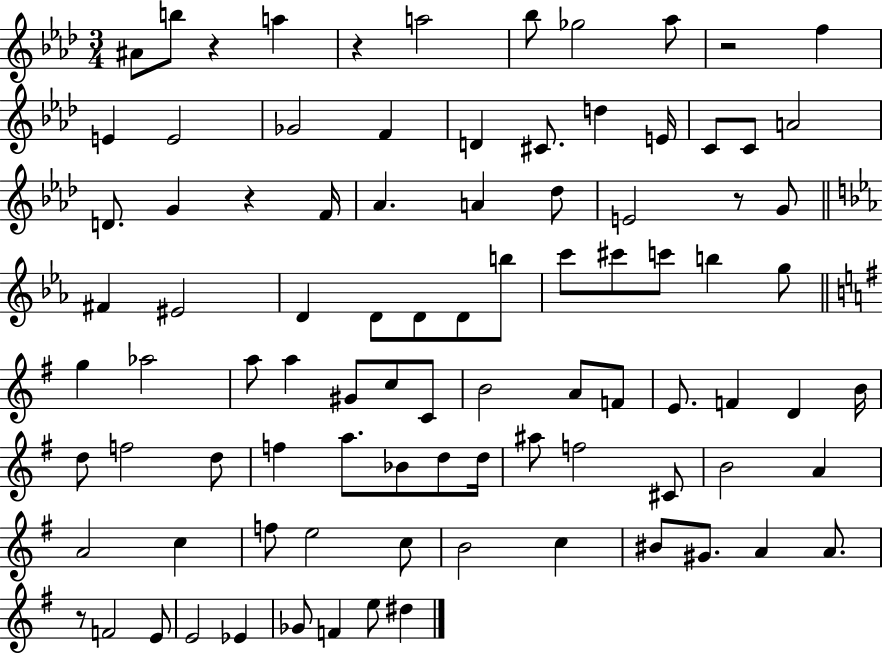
X:1
T:
M:3/4
L:1/8
K:Ab
^A =b z2 =a2 | z2 =a4 | b _g4 a | z4 f2 |
=E2 =E4 | _G4 F2 | =D2 ^C3/2 =d2 =E/2 | C C =A4 |
=D3/2 G2 z2 F/2 | A3 =A2 d | =E4 z G ||
K:Eb
^F2 ^E4 | D2 D D D =b | c' ^c' =c' =b2 g ||
K:G
g2 _a4 | a a2 ^G c C | B4 A =F | E3/2 =F2 D2 B/2 |
d =f4 d | =f2 a3/2 _B d d/2 | ^a =f4 ^C | B4 A2 |
A4 c2 | =f e4 c | B4 c2 | ^B ^G3/2 A2 A3/2 |
z =F4 E | E4 _E2 | _G =F2 e ^d2 |]